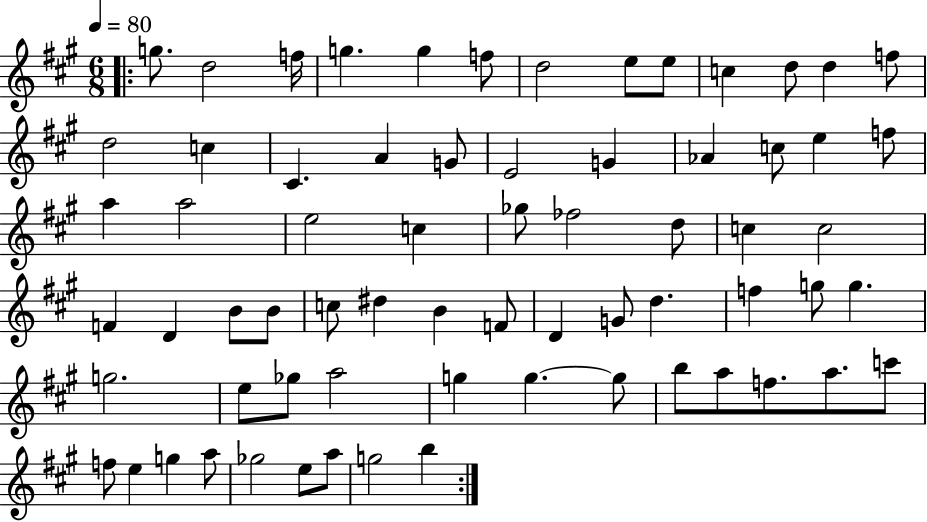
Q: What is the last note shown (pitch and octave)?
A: B5